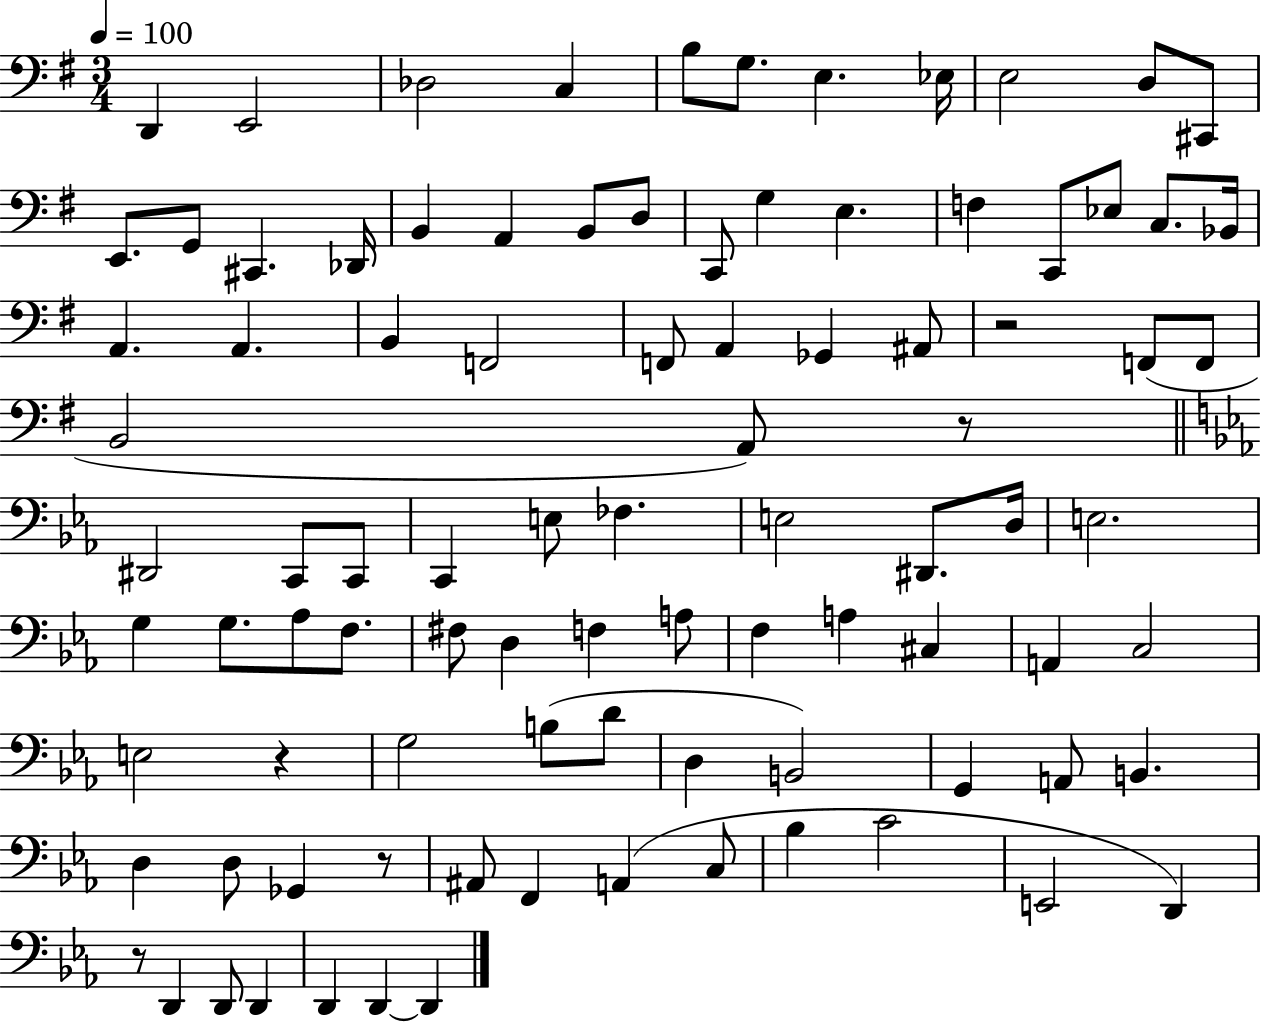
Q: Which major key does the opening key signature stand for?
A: G major